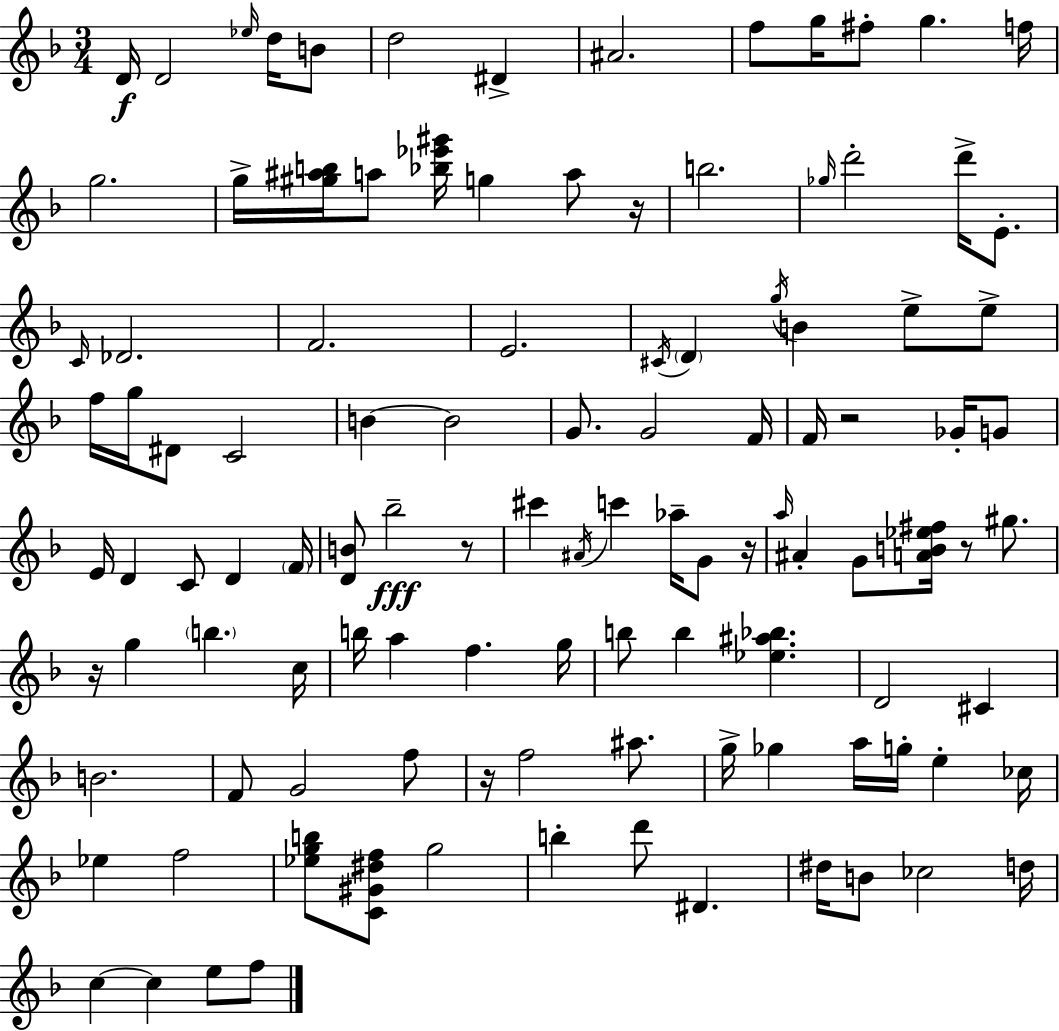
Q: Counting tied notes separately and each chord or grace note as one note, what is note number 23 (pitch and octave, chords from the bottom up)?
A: D6